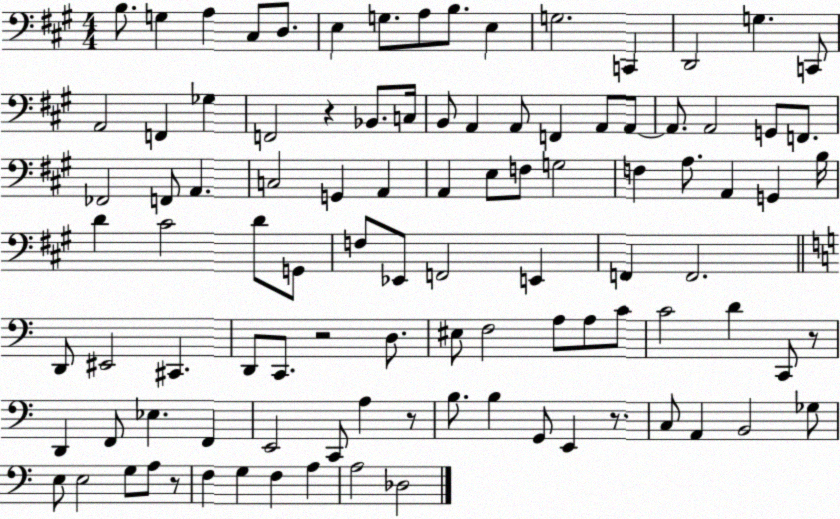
X:1
T:
M:4/4
L:1/8
K:A clef=bass
B,3/2 =G,2 A,2 C, D,3/2 | E,2 =G,3/2 A, B,3/2 E,2 | =G,6 =C,,2 | D,,4 =G,3 =C,, |
A,,4 =F,,2 _G,2 | =F,,4 z2 _B,,3/2 =C,/2 | B,, A,,2 A,, =F,,2 A,, A,,- | A,,3/2 A,,4 =G,, =F,,3/2 |
_F,,4 =F,, A,,3 | =C,4 =G,,2 A,,2 | A,,2 E, =F, =G,4 | =F,2 A,3/2 A,,2 =G,,2 B,/2 |
D2 C4 D =G,, | =F, _E,, =F,,4 =E,,2 | =F,,2 =F,,6 ||
K:C clef=bass
D,, ^E,,4 ^C,,3 | D,, C,,3/2 z4 D,3/2 | ^E, F,4 A, A, C | C4 D2 C,, z |
D,,2 F,, _E,3 F,,2 | E,,4 C,, A,2 z | B,3/2 B,2 G,, E,,2 z3/2 | C, A,,2 B,,4 _G, |
E, E,4 G, A, z | F,2 G,2 F,2 A,2 | A,4 _D,4 |]